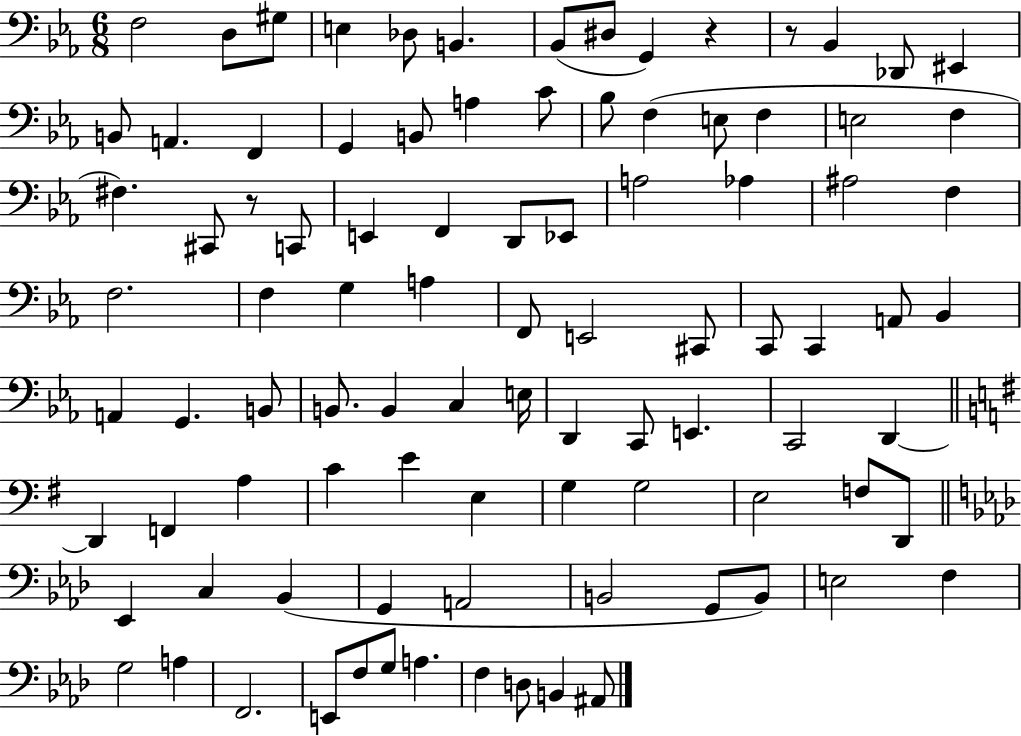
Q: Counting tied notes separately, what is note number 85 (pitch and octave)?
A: F3